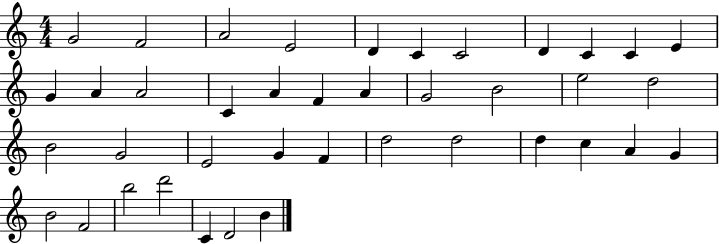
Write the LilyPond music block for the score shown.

{
  \clef treble
  \numericTimeSignature
  \time 4/4
  \key c \major
  g'2 f'2 | a'2 e'2 | d'4 c'4 c'2 | d'4 c'4 c'4 e'4 | \break g'4 a'4 a'2 | c'4 a'4 f'4 a'4 | g'2 b'2 | e''2 d''2 | \break b'2 g'2 | e'2 g'4 f'4 | d''2 d''2 | d''4 c''4 a'4 g'4 | \break b'2 f'2 | b''2 d'''2 | c'4 d'2 b'4 | \bar "|."
}